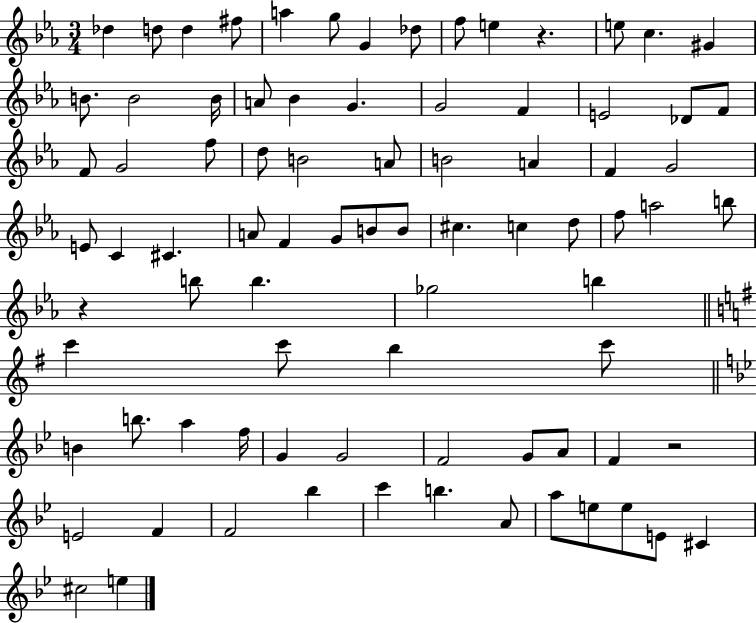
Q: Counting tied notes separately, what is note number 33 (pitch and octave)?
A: F4